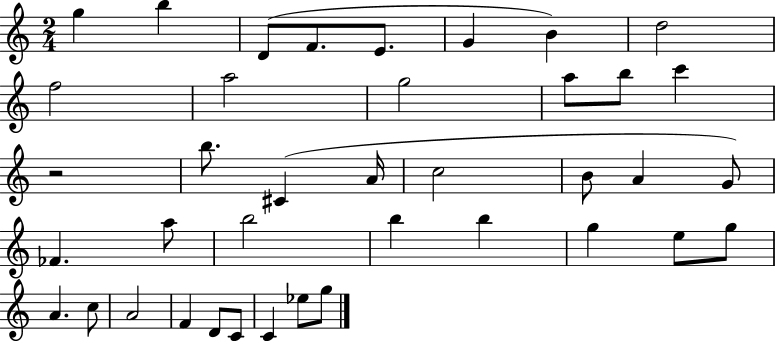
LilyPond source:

{
  \clef treble
  \numericTimeSignature
  \time 2/4
  \key c \major
  g''4 b''4 | d'8( f'8. e'8. | g'4 b'4) | d''2 | \break f''2 | a''2 | g''2 | a''8 b''8 c'''4 | \break r2 | b''8. cis'4( a'16 | c''2 | b'8 a'4 g'8) | \break fes'4. a''8 | b''2 | b''4 b''4 | g''4 e''8 g''8 | \break a'4. c''8 | a'2 | f'4 d'8 c'8 | c'4 ees''8 g''8 | \break \bar "|."
}